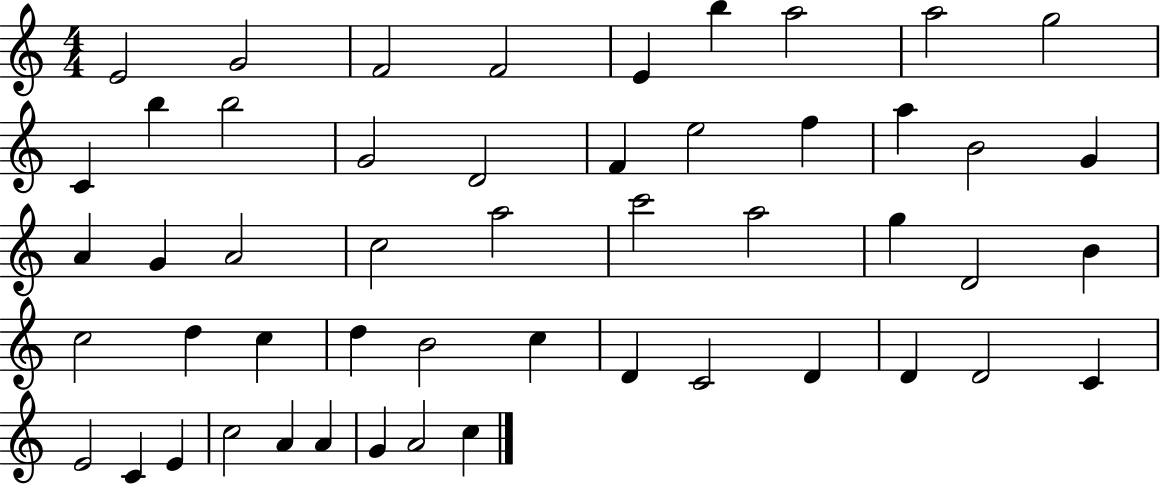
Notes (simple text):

E4/h G4/h F4/h F4/h E4/q B5/q A5/h A5/h G5/h C4/q B5/q B5/h G4/h D4/h F4/q E5/h F5/q A5/q B4/h G4/q A4/q G4/q A4/h C5/h A5/h C6/h A5/h G5/q D4/h B4/q C5/h D5/q C5/q D5/q B4/h C5/q D4/q C4/h D4/q D4/q D4/h C4/q E4/h C4/q E4/q C5/h A4/q A4/q G4/q A4/h C5/q